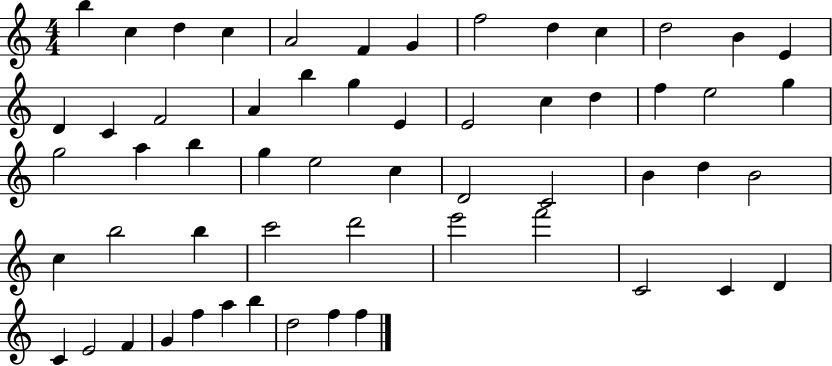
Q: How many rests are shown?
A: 0